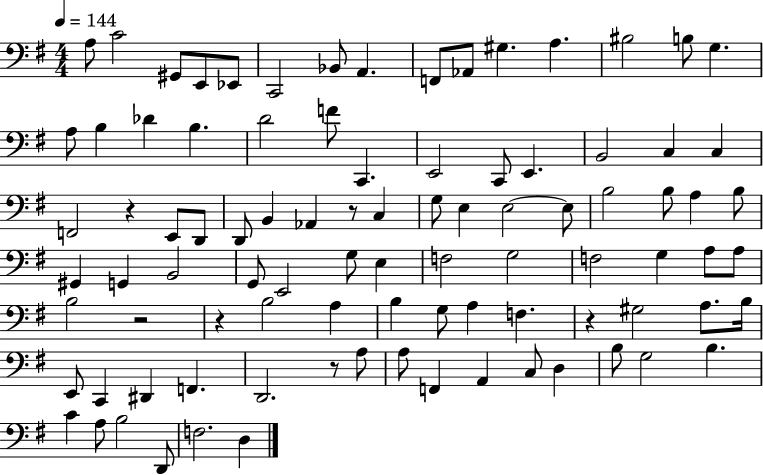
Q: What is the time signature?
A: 4/4